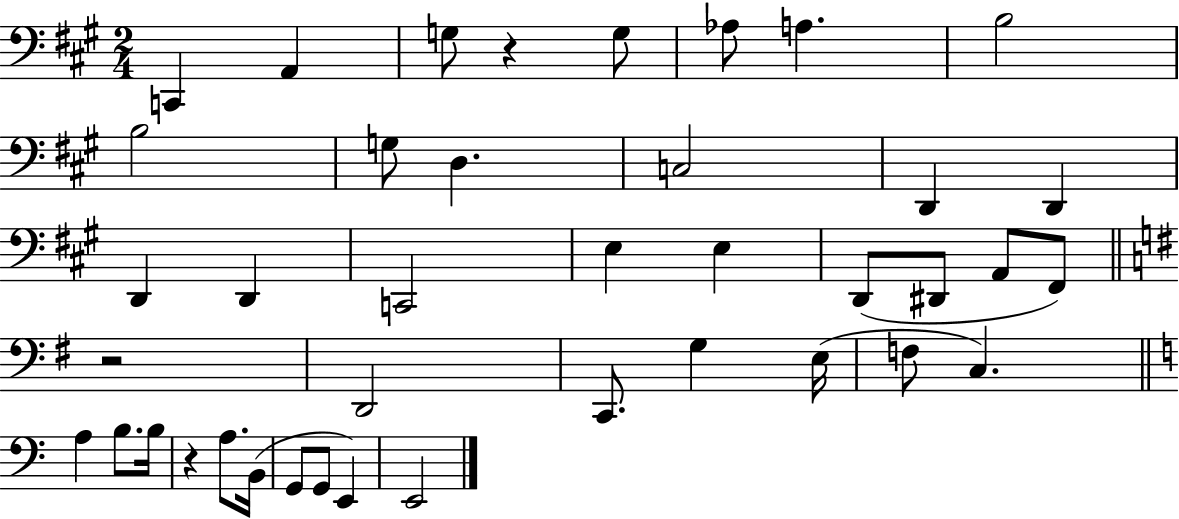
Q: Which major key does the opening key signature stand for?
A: A major